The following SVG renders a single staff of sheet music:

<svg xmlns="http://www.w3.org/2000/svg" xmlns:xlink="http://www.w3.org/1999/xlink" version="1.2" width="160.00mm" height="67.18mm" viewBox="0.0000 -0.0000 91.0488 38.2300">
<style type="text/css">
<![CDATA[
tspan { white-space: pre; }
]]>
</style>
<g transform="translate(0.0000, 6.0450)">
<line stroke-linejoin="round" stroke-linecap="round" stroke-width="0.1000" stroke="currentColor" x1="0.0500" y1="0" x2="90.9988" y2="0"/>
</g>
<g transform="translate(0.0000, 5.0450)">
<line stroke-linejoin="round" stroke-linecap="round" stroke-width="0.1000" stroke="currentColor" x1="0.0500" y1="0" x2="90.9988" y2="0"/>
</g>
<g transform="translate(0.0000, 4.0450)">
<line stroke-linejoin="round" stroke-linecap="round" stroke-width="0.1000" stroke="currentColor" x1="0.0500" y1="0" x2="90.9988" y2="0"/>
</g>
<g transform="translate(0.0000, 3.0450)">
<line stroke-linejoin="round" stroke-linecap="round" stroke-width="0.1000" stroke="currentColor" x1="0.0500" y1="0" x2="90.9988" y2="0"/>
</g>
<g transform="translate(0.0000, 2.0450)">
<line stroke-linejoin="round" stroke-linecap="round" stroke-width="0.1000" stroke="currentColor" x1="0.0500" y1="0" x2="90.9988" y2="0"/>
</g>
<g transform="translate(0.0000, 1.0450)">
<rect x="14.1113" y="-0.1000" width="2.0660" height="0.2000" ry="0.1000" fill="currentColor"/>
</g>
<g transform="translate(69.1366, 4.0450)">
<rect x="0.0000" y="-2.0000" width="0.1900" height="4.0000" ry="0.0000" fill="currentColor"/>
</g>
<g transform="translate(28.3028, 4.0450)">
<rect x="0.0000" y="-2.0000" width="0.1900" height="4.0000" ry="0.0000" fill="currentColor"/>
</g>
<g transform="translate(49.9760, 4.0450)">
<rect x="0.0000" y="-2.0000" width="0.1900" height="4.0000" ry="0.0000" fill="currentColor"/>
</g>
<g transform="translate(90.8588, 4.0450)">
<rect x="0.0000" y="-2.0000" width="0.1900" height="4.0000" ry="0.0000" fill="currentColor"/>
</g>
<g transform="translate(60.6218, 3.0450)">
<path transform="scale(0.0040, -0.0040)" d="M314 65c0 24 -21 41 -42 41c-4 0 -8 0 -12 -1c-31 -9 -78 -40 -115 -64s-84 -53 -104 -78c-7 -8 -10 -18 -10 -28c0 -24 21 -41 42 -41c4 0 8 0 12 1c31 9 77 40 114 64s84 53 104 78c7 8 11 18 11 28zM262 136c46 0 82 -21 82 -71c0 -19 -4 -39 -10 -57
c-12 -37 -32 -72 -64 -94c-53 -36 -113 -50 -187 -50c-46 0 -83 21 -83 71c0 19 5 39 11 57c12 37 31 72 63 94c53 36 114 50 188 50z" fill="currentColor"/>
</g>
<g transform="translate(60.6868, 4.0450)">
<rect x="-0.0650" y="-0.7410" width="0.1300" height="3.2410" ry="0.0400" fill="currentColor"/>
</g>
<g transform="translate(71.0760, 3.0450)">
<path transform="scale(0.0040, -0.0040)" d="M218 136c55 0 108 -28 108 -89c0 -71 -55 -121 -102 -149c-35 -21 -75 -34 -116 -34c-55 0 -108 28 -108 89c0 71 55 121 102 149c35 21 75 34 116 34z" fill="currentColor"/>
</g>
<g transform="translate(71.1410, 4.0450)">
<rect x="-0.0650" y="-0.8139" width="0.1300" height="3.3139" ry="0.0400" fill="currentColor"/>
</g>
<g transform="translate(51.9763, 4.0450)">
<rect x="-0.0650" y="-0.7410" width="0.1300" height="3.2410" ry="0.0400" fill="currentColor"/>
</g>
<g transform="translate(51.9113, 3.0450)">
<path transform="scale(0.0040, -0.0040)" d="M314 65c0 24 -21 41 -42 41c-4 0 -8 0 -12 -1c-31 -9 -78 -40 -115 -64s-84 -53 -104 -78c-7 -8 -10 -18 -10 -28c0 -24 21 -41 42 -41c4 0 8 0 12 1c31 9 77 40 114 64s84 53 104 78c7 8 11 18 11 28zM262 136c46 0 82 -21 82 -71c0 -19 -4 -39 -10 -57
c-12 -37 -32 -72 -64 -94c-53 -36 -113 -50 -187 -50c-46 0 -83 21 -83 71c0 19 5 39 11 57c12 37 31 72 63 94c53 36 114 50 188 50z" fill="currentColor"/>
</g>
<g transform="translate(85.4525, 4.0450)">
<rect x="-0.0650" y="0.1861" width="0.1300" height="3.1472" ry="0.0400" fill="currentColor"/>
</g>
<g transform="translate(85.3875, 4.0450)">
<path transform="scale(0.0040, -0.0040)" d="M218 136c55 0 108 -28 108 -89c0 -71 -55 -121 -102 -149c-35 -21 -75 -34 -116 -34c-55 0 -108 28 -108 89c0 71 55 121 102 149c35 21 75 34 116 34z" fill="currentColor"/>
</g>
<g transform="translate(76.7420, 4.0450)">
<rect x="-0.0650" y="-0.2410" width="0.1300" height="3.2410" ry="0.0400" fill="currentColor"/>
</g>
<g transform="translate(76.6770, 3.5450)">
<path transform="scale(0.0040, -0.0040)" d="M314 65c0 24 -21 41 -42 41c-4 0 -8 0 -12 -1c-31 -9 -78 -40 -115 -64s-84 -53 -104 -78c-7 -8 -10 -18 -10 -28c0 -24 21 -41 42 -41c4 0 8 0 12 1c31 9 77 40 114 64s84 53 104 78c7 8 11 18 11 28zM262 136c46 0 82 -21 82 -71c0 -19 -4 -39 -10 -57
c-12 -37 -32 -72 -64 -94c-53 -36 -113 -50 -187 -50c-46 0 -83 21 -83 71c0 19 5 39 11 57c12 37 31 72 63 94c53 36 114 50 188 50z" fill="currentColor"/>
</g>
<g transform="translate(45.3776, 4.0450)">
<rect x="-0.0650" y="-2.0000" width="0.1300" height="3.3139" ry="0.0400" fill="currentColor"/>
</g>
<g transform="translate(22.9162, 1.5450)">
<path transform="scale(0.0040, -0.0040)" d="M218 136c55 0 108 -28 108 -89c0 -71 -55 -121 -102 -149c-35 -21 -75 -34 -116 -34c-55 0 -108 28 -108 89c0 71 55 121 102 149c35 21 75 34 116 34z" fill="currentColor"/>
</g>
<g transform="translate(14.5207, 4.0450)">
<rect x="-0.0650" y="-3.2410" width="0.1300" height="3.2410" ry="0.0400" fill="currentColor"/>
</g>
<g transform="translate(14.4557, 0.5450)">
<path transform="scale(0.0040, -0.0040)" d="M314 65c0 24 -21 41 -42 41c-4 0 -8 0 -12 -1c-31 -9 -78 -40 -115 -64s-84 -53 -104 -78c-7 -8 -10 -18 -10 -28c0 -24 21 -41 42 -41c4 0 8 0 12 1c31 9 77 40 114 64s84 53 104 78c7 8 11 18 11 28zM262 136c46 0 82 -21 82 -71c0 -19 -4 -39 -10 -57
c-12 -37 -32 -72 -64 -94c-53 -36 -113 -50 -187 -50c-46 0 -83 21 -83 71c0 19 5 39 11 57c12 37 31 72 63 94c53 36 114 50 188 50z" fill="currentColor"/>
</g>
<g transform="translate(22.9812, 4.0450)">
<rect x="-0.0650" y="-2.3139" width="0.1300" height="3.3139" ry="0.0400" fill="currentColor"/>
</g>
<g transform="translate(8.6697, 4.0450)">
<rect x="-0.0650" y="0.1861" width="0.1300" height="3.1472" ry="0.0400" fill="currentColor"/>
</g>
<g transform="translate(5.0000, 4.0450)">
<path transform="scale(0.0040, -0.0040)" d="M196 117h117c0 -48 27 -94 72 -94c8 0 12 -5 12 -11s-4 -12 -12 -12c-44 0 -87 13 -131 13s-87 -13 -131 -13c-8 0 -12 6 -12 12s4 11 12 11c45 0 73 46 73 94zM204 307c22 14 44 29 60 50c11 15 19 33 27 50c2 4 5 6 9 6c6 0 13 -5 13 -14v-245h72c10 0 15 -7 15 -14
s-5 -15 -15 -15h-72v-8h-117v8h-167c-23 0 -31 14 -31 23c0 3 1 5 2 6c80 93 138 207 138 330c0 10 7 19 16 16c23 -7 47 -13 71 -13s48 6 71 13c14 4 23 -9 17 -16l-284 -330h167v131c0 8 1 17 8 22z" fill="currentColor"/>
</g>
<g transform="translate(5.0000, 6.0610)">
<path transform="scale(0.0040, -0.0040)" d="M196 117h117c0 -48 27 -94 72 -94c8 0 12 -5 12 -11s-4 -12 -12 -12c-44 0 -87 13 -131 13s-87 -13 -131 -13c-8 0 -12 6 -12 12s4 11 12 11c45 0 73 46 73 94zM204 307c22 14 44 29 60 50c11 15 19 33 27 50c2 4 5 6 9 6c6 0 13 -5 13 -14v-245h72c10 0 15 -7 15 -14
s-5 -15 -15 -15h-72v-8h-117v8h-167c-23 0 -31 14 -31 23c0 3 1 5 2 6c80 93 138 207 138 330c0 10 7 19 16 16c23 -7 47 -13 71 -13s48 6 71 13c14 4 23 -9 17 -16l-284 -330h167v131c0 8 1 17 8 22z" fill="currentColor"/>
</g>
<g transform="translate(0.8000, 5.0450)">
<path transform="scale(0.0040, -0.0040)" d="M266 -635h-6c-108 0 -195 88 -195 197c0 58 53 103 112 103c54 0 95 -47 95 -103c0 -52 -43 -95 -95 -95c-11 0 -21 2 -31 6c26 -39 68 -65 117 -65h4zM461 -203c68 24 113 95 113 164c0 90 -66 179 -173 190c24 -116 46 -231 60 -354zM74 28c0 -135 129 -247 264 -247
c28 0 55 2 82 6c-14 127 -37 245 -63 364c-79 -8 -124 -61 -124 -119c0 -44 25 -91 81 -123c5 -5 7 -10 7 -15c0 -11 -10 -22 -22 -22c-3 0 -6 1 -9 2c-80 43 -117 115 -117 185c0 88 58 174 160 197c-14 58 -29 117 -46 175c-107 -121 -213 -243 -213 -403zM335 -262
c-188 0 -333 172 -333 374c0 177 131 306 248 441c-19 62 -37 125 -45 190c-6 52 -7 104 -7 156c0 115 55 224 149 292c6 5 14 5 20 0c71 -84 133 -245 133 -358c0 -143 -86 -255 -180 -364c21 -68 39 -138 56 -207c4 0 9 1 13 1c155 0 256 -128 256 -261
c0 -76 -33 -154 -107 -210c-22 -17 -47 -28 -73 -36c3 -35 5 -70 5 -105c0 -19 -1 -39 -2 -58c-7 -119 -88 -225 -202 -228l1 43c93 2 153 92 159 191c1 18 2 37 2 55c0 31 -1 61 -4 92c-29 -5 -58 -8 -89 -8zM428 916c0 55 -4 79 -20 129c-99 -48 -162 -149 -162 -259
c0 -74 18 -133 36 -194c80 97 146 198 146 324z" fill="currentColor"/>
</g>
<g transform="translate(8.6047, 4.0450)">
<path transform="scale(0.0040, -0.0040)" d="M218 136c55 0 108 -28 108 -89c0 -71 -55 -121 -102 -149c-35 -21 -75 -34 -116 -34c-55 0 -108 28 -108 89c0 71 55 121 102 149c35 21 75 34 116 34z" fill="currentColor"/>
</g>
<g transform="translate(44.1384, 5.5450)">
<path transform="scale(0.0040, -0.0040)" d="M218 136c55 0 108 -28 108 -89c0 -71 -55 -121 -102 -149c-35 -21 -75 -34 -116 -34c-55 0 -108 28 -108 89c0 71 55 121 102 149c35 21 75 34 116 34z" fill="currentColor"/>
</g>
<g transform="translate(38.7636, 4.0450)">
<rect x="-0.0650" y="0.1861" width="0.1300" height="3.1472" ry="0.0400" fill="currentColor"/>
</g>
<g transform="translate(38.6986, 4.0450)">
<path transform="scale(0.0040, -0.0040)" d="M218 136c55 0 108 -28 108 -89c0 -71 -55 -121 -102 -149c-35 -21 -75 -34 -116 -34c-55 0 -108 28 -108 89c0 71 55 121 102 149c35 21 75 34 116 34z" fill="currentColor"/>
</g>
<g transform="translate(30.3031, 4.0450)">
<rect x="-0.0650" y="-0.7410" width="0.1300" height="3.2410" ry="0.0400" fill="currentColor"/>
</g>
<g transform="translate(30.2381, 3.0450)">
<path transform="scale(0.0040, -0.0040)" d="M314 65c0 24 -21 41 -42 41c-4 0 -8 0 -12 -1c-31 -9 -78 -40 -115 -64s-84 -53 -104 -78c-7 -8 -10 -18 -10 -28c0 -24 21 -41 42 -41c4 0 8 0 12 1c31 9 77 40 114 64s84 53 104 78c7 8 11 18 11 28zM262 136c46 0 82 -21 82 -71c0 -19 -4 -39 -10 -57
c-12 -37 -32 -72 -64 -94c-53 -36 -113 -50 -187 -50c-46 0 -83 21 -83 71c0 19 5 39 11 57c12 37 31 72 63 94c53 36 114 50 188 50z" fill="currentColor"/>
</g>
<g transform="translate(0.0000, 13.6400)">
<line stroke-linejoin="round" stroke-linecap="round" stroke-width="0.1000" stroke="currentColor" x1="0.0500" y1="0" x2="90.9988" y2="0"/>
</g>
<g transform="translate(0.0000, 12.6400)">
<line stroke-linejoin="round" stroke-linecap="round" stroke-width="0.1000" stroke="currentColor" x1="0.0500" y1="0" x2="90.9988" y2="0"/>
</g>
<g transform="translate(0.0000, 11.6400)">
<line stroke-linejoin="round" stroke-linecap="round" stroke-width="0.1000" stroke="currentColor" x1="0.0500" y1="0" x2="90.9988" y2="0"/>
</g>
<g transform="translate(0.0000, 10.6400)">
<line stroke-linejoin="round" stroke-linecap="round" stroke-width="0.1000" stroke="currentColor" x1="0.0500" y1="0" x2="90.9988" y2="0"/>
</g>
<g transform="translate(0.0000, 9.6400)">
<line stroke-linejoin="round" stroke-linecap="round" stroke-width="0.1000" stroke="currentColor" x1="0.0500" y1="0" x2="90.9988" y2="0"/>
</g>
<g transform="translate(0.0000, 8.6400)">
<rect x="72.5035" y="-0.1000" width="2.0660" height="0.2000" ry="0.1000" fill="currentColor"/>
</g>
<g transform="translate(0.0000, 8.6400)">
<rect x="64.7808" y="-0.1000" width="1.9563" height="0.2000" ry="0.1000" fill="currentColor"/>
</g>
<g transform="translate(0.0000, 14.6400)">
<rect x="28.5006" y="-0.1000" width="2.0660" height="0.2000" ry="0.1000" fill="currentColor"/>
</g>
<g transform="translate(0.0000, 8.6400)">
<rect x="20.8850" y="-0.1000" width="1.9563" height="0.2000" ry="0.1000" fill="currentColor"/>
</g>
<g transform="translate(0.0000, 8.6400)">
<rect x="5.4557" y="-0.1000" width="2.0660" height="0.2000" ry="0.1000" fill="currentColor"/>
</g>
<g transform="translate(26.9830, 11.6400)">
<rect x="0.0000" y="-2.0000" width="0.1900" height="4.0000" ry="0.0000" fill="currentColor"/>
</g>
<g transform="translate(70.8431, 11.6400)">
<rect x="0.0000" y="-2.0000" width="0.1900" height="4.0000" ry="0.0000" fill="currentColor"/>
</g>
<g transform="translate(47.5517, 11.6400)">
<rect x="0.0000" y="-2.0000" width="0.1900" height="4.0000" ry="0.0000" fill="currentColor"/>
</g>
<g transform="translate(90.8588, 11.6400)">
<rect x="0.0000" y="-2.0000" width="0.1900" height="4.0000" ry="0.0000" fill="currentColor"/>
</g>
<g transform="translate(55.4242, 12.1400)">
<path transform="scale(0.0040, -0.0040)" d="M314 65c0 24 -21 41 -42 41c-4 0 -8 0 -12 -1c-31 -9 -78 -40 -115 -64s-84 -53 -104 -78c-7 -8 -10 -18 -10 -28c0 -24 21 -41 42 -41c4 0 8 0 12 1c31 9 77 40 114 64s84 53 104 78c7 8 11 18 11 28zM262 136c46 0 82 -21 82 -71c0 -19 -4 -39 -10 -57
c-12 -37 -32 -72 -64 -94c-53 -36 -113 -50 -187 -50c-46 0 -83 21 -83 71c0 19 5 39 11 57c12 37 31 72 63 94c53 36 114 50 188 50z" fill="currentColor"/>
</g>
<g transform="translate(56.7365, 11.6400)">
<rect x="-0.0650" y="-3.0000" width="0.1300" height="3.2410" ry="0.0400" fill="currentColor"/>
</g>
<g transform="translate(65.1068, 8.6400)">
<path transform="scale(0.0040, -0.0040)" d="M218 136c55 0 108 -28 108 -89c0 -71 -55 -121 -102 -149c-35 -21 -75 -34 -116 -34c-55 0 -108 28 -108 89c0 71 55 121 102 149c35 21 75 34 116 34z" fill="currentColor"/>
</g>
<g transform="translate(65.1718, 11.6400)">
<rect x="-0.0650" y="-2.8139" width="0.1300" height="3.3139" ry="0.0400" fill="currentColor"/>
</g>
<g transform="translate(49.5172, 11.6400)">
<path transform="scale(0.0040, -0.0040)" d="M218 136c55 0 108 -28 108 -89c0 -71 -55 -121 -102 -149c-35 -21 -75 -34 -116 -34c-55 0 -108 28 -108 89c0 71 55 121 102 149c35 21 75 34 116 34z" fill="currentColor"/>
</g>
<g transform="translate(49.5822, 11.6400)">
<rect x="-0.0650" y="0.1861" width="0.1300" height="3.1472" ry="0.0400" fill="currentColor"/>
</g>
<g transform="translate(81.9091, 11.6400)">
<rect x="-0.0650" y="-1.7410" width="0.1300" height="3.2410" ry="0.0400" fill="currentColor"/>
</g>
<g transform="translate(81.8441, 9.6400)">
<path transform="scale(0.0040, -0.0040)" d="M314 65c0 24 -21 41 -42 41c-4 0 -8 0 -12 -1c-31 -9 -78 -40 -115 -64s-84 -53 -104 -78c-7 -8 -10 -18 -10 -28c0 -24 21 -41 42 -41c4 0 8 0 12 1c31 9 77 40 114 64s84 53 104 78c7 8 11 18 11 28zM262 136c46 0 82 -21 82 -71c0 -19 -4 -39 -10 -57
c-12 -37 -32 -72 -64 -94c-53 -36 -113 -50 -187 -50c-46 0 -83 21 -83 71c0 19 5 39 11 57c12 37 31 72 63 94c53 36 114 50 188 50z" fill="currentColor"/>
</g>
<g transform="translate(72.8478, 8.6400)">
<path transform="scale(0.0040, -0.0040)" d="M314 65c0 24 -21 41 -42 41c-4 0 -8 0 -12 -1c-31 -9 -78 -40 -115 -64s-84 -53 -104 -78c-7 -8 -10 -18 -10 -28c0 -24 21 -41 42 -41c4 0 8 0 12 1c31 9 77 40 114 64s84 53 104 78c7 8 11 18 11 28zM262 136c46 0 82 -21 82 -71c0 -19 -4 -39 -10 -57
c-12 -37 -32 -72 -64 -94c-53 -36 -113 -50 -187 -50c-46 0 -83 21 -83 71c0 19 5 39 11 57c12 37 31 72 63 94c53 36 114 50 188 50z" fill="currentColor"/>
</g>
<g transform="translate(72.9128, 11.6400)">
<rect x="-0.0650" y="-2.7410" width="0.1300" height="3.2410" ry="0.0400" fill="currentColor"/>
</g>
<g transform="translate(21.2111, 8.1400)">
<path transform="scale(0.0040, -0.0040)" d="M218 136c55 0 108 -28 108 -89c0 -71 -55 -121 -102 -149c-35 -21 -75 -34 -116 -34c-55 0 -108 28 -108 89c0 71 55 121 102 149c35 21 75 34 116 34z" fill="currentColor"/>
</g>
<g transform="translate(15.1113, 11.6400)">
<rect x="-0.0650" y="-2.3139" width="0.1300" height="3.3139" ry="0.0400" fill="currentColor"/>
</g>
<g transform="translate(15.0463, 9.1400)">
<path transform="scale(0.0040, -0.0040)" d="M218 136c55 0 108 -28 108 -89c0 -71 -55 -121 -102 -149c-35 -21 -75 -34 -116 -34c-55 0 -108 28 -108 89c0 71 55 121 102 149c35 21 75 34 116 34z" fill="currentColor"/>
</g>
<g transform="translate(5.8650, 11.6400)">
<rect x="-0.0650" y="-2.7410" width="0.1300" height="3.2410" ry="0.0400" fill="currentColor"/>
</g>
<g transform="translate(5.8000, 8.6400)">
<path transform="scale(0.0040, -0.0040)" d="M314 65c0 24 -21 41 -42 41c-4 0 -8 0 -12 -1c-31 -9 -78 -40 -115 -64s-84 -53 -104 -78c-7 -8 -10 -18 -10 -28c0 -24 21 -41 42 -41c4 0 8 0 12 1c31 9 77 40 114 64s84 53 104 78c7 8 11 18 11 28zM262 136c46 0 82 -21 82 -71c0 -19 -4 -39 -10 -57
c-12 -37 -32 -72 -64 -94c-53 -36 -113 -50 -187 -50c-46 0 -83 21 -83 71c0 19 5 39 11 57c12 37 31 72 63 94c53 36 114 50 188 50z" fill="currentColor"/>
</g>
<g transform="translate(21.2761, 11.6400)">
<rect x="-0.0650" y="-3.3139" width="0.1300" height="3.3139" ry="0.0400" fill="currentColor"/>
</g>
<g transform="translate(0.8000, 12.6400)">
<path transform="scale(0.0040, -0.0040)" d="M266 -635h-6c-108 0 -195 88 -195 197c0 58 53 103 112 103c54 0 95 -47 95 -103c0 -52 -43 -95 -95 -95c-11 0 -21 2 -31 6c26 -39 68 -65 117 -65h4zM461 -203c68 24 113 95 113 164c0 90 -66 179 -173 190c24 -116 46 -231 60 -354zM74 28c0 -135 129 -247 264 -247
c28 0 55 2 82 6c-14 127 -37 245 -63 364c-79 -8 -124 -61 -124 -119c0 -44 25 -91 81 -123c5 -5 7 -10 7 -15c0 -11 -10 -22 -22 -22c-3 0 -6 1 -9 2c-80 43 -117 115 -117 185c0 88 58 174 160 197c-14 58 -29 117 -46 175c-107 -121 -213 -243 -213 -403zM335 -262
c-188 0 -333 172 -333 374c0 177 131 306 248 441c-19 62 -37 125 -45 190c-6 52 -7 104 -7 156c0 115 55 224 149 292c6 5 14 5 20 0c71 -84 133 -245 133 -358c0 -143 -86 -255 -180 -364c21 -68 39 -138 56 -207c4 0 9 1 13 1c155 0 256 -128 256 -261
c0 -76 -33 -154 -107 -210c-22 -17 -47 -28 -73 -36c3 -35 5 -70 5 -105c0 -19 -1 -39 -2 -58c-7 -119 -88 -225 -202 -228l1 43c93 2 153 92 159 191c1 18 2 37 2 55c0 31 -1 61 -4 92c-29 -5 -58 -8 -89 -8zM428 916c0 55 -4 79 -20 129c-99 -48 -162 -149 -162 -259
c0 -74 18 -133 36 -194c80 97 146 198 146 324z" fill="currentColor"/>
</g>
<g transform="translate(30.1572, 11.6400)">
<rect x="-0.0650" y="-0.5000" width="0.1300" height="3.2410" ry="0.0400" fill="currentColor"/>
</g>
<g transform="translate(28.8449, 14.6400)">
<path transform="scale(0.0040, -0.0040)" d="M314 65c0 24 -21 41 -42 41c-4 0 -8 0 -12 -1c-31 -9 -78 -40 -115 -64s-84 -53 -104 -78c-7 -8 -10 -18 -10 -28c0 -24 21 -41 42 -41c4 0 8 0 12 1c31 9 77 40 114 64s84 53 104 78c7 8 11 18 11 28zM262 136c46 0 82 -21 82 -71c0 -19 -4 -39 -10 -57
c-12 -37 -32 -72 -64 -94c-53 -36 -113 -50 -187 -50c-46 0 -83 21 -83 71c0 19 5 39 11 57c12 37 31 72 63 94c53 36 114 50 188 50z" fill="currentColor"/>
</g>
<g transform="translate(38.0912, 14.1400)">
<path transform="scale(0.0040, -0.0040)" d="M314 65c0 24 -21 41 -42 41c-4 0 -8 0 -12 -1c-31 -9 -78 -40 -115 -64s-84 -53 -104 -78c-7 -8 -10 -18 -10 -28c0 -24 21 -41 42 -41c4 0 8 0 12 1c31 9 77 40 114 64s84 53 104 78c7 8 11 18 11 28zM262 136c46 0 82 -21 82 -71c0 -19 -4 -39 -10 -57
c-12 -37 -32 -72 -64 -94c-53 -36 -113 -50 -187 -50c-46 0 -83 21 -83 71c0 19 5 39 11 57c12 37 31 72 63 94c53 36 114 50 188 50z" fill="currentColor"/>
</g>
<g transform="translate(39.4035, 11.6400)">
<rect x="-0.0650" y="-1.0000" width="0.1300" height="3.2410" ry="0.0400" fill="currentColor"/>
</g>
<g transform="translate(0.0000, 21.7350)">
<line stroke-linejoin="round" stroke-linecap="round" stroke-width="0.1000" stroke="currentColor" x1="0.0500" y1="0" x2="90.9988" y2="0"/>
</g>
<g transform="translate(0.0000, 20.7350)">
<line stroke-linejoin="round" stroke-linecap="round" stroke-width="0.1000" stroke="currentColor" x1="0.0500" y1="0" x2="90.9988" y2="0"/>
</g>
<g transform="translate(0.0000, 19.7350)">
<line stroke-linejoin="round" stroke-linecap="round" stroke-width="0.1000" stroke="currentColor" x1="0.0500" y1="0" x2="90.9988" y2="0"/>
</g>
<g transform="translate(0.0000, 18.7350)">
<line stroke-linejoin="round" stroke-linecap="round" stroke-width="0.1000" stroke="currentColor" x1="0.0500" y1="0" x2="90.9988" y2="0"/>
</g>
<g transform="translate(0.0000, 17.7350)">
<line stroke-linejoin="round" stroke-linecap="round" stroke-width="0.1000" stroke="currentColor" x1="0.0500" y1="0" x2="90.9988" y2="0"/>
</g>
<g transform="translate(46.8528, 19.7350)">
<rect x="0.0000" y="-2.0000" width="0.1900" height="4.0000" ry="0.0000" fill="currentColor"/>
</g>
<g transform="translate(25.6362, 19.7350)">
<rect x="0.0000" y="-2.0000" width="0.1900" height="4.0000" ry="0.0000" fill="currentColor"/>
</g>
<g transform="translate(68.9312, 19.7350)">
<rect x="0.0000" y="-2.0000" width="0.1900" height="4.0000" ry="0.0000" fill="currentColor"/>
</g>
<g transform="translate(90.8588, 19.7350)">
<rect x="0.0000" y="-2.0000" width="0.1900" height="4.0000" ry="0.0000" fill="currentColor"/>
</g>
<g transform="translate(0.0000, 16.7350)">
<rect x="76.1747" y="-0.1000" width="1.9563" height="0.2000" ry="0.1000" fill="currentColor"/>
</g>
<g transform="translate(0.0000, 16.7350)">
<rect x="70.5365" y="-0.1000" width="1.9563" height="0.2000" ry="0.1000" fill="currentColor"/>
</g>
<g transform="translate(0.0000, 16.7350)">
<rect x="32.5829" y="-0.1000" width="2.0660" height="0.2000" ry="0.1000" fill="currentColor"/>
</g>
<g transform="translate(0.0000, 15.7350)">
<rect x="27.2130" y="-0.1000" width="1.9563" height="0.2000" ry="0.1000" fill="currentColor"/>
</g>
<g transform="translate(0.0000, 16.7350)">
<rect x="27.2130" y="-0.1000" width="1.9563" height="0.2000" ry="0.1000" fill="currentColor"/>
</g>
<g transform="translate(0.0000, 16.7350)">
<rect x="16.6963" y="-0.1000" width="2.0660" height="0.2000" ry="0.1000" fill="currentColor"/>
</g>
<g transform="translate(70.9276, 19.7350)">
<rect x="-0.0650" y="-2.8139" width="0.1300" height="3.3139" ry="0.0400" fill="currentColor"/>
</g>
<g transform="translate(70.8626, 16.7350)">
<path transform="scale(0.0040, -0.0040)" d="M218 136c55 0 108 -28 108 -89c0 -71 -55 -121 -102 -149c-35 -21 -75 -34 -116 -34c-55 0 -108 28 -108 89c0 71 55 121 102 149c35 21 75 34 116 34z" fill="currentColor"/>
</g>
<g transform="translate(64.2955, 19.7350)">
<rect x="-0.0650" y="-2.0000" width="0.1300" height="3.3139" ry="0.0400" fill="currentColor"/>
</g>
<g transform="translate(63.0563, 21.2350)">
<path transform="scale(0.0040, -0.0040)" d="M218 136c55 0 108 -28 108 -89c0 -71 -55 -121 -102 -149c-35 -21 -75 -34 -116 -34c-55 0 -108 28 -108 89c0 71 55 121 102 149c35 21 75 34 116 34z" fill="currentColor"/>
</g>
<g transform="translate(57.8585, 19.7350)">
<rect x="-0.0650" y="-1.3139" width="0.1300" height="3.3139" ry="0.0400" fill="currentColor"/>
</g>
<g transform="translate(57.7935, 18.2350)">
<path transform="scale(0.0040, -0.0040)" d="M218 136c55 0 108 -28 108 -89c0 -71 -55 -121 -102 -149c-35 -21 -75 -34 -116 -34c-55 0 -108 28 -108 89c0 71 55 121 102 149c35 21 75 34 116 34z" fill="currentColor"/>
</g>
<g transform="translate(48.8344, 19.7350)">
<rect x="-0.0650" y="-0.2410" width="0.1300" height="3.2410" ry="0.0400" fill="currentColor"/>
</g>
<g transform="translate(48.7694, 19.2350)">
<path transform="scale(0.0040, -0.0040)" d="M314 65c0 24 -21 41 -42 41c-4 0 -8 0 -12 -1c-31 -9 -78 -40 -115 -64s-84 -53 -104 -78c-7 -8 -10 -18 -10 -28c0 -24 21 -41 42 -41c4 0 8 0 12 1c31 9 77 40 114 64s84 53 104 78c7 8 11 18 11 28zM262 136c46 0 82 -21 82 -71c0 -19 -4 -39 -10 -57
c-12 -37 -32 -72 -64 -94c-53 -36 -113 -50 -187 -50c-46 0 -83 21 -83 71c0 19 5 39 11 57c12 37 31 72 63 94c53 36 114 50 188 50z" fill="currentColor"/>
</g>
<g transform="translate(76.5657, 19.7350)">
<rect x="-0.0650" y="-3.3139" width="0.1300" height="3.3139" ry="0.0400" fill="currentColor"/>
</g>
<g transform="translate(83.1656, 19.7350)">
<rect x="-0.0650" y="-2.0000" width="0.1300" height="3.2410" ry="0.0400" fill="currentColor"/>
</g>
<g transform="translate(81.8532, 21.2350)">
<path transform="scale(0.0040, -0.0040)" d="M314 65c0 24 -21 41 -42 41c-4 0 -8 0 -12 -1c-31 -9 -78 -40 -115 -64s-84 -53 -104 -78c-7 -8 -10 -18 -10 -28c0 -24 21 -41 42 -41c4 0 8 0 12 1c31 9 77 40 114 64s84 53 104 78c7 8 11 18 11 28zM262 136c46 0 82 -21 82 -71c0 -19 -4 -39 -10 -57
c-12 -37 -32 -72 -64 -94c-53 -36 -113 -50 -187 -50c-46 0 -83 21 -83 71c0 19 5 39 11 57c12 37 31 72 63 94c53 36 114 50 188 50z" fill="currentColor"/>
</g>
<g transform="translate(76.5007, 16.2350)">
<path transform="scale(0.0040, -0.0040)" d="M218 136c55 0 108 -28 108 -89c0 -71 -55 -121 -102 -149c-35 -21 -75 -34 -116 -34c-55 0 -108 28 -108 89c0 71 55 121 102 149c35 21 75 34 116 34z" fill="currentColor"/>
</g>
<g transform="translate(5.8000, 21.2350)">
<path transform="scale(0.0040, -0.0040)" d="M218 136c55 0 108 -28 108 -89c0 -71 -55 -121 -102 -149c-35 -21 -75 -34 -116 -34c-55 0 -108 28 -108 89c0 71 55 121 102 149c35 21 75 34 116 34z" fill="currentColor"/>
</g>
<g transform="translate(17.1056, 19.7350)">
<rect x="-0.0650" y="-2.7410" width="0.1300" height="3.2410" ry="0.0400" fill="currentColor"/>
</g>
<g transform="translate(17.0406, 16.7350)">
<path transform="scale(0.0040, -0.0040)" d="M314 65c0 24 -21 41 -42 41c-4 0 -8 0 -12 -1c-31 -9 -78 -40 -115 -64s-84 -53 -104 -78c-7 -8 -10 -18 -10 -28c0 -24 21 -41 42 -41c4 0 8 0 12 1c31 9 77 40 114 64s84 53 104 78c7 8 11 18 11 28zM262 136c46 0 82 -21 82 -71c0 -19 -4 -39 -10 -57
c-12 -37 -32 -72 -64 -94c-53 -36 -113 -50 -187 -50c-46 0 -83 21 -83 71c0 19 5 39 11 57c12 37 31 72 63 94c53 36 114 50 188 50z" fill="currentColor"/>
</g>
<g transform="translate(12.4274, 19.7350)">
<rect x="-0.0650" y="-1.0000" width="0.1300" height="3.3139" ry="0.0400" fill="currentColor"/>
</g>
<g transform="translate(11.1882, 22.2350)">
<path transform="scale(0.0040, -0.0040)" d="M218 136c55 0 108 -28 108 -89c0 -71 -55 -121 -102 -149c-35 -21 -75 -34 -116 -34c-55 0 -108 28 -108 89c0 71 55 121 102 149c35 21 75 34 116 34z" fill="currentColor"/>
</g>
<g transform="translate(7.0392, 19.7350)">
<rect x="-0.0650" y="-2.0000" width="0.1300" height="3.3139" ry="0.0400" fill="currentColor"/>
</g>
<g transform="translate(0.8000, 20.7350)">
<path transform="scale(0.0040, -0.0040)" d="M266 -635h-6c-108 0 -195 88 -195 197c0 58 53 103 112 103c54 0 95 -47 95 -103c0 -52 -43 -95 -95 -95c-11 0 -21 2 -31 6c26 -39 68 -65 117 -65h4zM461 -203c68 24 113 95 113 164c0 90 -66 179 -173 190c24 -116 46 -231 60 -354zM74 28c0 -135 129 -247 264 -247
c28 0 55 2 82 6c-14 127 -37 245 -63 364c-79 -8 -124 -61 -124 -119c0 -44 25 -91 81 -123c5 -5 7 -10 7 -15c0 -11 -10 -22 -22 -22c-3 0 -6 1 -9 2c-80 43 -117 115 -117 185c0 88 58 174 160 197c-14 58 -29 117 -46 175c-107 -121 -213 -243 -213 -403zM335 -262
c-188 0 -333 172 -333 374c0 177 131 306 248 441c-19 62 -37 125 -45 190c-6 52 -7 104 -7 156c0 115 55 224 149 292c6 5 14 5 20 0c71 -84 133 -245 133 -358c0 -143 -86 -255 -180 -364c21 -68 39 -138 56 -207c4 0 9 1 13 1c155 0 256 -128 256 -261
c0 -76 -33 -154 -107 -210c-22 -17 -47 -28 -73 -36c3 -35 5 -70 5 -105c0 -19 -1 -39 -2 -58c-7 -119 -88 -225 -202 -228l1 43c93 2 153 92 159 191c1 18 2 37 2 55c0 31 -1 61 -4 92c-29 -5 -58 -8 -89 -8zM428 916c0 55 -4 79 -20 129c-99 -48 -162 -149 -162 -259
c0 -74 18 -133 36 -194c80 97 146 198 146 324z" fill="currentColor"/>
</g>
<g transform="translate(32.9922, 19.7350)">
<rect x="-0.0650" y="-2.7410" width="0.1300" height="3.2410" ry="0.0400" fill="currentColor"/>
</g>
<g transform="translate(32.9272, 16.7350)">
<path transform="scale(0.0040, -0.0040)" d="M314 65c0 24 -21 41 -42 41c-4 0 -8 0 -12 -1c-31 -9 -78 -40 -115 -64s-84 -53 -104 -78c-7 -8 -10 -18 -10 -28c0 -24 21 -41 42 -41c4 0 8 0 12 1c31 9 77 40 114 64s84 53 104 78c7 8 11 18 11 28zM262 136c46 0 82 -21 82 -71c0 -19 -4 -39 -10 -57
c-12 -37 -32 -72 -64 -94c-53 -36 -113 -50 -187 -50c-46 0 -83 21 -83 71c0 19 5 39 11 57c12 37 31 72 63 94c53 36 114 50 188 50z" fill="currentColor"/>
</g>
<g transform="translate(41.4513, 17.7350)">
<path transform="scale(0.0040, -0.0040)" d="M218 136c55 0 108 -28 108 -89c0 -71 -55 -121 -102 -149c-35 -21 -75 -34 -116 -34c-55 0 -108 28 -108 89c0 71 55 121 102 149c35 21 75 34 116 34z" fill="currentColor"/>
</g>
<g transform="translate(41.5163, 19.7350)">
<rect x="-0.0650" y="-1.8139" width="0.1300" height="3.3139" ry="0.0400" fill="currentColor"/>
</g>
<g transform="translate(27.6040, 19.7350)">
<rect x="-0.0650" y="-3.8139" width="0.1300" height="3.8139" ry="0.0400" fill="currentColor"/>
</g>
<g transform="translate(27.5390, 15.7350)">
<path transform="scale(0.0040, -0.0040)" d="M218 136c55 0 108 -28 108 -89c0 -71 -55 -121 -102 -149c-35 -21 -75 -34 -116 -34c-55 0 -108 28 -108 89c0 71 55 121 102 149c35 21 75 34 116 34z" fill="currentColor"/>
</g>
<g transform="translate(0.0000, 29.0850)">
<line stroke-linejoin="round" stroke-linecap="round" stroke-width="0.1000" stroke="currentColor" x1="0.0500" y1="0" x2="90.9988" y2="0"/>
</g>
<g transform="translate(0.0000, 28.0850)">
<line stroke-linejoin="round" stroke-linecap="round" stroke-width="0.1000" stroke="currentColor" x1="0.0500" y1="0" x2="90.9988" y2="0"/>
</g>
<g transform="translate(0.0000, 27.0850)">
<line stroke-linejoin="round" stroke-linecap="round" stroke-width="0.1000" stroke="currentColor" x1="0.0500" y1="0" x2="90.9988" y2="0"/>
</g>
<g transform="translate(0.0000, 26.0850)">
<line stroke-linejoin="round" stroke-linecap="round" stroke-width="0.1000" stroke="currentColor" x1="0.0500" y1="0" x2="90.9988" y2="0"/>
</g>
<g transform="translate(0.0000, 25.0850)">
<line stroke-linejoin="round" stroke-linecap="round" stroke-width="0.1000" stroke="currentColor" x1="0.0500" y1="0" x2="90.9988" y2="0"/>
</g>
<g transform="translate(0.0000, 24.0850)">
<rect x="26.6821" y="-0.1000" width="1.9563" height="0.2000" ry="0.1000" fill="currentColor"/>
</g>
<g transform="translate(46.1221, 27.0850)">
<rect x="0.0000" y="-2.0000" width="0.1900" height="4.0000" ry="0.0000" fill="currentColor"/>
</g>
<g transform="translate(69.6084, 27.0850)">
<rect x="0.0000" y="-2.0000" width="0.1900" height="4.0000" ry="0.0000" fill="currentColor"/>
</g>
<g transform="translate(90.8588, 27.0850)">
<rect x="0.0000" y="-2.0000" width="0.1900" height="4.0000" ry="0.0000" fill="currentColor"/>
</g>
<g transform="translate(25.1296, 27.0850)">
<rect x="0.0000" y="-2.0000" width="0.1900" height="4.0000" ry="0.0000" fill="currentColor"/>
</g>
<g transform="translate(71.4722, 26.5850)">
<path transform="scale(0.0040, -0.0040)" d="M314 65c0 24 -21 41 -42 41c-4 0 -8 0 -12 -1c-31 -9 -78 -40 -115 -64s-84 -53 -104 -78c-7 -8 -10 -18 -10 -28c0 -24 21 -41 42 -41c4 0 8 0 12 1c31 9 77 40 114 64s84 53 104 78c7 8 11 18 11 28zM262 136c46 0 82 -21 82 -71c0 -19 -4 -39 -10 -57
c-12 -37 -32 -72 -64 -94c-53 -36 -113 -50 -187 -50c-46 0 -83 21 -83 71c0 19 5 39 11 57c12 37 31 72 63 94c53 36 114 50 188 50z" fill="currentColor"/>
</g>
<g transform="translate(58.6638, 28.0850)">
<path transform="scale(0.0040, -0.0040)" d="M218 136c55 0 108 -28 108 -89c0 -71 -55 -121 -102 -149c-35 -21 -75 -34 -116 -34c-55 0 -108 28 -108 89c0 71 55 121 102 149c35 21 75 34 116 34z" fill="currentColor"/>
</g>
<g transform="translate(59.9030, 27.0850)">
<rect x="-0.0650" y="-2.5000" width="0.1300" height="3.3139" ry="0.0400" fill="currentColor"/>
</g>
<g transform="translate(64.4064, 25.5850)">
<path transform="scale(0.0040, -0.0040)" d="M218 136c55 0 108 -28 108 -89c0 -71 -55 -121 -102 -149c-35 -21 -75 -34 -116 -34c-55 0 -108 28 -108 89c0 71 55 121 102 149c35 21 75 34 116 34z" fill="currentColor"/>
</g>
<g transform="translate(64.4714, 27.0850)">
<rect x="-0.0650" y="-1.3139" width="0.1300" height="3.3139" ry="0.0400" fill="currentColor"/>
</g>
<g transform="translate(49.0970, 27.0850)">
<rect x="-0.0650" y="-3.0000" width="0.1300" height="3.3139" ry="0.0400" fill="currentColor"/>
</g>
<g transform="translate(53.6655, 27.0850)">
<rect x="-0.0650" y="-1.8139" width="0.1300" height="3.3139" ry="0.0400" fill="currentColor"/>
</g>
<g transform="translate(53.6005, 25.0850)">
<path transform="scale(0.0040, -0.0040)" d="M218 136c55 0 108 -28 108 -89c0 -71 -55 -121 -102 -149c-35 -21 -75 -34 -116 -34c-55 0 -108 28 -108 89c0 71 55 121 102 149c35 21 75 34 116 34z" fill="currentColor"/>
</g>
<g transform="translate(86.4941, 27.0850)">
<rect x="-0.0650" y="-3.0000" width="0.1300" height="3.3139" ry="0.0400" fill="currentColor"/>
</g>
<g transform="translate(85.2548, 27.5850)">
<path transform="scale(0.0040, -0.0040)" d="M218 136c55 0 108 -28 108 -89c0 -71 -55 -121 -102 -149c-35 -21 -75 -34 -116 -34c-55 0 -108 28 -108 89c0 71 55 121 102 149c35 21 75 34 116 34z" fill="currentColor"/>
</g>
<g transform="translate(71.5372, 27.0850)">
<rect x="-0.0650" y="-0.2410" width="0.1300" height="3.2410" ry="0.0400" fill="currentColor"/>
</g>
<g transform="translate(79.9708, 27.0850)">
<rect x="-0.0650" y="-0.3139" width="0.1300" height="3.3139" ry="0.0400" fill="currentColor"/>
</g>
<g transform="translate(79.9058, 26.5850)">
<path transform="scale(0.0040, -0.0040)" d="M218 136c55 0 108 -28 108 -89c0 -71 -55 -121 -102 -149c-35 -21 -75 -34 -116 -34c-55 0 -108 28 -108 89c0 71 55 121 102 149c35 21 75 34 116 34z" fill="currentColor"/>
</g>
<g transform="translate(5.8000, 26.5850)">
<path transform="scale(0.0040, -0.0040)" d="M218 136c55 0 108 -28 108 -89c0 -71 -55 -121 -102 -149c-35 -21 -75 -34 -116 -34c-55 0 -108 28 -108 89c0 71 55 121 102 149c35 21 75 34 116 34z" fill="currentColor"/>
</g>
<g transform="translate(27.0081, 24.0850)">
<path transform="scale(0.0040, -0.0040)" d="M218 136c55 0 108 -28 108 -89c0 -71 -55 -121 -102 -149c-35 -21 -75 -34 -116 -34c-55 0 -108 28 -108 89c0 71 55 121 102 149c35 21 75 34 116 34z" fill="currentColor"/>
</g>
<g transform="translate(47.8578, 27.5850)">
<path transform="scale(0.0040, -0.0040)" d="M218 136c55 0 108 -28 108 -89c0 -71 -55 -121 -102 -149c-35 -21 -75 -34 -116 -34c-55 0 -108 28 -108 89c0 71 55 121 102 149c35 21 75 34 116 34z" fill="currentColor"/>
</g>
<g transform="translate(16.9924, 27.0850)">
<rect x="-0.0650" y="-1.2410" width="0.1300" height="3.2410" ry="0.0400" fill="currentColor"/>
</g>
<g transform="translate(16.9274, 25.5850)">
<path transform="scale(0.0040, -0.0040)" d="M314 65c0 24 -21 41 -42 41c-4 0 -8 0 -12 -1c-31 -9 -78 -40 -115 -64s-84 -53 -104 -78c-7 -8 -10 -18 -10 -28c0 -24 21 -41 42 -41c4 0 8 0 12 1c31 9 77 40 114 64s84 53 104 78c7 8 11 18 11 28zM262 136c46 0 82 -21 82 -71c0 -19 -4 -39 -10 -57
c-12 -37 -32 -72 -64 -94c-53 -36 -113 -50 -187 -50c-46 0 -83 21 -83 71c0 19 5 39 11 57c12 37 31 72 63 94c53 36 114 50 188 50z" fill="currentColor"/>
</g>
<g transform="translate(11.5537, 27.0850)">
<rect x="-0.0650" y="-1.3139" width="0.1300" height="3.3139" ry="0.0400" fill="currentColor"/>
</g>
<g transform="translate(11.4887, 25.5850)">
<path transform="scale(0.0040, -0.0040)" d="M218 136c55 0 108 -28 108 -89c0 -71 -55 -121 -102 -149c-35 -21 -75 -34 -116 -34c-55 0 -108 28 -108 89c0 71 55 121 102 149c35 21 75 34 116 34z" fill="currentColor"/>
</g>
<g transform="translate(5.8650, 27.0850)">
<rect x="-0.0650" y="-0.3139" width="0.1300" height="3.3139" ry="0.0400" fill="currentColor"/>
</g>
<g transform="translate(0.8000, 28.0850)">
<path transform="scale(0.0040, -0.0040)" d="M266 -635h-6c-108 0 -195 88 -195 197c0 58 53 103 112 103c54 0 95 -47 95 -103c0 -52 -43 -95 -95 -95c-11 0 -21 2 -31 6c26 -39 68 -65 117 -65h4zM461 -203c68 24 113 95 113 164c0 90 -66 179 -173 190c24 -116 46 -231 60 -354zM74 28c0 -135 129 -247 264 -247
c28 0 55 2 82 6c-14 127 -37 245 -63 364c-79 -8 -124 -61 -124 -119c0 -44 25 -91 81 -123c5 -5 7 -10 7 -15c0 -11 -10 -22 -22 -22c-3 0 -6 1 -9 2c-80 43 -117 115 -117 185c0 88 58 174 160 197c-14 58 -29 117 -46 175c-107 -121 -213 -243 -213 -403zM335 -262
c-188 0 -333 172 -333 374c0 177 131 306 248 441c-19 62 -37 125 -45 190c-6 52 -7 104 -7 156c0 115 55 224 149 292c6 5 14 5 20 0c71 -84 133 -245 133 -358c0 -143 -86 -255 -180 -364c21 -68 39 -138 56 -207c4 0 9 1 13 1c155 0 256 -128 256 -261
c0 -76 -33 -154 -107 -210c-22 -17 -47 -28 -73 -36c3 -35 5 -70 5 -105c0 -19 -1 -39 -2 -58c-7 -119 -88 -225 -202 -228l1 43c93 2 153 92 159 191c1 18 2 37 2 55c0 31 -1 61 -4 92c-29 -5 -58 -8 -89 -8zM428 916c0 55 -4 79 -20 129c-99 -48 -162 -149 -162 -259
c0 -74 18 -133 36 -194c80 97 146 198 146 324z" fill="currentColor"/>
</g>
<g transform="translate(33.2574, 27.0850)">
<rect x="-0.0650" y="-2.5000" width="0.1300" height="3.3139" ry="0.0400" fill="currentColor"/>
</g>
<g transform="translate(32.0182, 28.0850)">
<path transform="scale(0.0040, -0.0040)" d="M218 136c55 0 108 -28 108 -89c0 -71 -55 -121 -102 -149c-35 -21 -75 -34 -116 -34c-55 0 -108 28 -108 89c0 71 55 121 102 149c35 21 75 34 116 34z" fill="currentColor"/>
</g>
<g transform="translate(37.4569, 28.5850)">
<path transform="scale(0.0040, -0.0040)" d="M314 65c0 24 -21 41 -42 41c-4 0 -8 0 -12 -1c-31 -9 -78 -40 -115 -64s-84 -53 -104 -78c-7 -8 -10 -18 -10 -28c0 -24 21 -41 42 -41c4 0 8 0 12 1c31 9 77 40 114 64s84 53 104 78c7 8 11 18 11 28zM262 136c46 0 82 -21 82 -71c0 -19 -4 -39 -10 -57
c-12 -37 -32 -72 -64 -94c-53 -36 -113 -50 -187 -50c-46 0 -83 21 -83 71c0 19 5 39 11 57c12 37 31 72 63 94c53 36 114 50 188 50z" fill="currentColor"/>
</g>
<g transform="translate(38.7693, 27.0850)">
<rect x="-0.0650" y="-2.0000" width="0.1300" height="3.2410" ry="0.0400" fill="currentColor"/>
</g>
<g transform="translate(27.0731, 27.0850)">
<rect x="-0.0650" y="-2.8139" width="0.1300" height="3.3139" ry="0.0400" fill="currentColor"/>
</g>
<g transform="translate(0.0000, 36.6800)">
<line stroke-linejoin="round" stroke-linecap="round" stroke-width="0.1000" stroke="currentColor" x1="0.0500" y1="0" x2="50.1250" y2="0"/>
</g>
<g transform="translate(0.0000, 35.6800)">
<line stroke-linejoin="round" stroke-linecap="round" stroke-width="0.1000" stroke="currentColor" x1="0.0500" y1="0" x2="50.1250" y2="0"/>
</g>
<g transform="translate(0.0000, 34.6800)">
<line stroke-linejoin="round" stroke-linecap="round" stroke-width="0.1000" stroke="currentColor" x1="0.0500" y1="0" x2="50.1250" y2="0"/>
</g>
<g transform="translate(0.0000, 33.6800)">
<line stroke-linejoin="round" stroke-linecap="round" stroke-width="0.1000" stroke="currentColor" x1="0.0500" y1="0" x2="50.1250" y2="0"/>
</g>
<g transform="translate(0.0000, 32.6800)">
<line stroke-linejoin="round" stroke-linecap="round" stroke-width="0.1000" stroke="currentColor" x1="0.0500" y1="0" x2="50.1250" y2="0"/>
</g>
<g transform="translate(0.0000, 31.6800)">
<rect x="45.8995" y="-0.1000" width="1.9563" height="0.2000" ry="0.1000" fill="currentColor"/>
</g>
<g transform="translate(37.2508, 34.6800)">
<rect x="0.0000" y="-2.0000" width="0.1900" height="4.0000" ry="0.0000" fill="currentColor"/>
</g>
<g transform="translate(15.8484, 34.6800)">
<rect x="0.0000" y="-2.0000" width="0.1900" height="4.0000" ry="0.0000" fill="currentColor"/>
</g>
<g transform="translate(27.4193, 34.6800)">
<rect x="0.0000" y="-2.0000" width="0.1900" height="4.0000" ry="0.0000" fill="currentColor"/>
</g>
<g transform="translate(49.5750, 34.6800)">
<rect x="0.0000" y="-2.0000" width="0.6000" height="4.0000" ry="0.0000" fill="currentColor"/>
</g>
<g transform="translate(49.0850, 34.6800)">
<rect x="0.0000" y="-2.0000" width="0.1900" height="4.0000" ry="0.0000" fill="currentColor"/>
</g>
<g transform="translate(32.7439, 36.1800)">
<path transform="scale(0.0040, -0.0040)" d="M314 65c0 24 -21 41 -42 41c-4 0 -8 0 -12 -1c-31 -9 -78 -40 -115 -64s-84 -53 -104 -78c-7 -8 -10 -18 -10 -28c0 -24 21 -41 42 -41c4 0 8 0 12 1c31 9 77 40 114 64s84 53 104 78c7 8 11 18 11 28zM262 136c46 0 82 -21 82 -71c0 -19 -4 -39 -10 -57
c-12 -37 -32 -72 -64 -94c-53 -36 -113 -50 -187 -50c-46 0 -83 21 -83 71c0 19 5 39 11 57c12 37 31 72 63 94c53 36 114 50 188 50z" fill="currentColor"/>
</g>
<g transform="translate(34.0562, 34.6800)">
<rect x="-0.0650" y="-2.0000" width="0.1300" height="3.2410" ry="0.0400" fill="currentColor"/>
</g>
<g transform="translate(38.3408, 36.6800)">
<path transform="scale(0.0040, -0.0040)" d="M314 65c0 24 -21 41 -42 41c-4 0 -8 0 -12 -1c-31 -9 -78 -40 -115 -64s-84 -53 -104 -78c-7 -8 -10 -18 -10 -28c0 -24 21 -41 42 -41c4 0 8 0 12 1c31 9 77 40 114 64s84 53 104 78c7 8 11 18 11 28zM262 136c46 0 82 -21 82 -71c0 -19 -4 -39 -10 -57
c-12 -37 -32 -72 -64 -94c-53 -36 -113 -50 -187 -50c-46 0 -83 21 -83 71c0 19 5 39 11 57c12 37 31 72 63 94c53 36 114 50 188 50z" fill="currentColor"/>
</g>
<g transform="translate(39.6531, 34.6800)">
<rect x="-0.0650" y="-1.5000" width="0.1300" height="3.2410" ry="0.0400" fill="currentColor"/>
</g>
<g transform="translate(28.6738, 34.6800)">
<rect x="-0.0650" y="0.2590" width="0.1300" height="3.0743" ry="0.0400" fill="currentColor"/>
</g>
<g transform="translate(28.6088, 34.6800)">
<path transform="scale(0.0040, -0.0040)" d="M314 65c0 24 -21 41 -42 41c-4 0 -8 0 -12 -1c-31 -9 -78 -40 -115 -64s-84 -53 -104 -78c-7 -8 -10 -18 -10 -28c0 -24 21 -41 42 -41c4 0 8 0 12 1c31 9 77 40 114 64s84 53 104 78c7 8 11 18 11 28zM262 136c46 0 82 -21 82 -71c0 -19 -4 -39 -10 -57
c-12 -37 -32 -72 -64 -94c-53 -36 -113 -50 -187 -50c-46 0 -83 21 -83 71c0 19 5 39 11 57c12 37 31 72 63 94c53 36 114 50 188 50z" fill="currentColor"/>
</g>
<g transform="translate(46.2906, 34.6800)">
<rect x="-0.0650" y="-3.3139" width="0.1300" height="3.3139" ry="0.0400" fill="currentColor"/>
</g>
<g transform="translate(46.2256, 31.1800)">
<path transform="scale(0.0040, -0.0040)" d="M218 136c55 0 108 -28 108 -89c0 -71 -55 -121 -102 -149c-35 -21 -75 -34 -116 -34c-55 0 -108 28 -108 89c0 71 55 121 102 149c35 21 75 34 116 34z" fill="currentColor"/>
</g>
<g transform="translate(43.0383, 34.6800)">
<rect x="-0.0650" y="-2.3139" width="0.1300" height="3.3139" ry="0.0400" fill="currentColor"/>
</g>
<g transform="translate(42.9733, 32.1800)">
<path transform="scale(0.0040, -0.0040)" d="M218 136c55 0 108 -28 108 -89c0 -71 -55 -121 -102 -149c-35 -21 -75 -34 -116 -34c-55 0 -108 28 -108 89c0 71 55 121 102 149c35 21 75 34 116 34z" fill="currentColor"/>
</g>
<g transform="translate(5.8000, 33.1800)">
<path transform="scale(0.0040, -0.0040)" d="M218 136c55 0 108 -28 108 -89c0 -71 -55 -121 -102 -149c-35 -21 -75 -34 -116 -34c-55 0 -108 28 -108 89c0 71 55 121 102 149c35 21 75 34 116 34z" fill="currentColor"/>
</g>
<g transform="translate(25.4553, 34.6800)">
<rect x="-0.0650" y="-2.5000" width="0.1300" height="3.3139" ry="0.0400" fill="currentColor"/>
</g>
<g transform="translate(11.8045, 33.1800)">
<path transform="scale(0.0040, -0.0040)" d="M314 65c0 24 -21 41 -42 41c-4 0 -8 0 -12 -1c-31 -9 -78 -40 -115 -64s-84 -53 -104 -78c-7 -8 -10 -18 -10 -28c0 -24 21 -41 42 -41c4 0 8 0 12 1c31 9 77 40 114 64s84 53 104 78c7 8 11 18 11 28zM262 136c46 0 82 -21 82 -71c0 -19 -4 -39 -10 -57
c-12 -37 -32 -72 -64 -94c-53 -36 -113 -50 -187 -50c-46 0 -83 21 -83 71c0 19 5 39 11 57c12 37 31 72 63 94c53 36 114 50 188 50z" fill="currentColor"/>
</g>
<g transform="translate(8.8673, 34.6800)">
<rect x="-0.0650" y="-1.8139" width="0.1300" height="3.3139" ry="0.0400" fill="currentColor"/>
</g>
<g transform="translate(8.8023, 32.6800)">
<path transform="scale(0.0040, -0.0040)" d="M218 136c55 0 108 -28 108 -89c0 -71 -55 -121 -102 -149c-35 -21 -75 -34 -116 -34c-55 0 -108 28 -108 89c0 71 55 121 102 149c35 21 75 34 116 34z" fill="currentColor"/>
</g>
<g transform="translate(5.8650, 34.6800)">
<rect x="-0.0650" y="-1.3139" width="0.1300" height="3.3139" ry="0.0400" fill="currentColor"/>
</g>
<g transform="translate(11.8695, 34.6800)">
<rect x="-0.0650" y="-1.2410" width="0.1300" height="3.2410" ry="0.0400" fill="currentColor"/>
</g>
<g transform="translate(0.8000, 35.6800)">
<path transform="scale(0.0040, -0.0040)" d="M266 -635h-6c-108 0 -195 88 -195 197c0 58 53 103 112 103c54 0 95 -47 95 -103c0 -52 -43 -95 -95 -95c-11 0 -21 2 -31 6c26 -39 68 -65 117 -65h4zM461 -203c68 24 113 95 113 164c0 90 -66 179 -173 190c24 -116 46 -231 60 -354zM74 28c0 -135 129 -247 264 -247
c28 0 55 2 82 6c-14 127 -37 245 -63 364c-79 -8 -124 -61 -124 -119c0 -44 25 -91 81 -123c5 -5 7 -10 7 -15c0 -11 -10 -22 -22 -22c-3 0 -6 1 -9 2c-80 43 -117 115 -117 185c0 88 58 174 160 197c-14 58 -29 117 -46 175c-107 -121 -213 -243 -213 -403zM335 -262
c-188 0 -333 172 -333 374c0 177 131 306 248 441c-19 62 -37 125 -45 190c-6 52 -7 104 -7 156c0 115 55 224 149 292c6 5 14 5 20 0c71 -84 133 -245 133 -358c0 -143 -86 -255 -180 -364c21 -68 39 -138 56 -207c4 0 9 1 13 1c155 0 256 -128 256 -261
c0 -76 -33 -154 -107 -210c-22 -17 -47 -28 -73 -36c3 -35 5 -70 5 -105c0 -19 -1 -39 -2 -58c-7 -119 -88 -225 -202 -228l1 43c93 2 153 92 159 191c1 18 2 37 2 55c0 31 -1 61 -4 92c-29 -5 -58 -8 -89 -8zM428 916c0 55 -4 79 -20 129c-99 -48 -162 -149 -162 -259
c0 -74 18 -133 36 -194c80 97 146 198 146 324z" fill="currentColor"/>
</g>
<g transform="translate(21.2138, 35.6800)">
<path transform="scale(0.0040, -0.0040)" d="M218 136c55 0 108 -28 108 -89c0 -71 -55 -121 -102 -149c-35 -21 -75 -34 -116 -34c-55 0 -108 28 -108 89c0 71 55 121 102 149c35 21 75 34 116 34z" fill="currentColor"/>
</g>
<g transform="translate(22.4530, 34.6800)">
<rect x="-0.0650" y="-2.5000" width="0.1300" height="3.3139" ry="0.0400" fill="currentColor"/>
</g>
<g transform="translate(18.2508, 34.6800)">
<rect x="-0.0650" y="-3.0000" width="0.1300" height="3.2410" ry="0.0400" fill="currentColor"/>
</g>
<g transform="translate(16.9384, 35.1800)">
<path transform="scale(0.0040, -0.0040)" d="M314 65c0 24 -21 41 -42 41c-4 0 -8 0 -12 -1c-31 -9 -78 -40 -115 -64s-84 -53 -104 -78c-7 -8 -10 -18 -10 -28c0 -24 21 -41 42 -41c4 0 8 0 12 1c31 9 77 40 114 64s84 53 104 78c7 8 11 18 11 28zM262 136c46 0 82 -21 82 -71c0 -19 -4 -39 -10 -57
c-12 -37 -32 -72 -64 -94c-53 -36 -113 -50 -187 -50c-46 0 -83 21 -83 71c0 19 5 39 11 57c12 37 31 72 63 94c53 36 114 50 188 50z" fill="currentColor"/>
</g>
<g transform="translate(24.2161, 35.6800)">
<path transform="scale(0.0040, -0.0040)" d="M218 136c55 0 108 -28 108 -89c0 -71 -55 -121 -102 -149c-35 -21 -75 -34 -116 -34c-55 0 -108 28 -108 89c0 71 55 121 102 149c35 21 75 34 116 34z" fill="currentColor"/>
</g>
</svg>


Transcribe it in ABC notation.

X:1
T:
M:4/4
L:1/8
K:C
B2 b4 g2 | d4 B2 F2 | d4 d4 | d2 c4 B2 |
a4 g2 b2 | C4 D4 | B2 A4 a2 | a4 f4 |
F2 D2 a4 | c'2 a4 f2 | c4 e2 F2 | a2 b2 F4 |
c2 e2 e4 | a2 G2 F4 | A2 f2 G2 e2 | c4 c2 A2 |
e2 f2 e4 | A4 G2 G2 | B4 F4 | E4 g2 b2 |]